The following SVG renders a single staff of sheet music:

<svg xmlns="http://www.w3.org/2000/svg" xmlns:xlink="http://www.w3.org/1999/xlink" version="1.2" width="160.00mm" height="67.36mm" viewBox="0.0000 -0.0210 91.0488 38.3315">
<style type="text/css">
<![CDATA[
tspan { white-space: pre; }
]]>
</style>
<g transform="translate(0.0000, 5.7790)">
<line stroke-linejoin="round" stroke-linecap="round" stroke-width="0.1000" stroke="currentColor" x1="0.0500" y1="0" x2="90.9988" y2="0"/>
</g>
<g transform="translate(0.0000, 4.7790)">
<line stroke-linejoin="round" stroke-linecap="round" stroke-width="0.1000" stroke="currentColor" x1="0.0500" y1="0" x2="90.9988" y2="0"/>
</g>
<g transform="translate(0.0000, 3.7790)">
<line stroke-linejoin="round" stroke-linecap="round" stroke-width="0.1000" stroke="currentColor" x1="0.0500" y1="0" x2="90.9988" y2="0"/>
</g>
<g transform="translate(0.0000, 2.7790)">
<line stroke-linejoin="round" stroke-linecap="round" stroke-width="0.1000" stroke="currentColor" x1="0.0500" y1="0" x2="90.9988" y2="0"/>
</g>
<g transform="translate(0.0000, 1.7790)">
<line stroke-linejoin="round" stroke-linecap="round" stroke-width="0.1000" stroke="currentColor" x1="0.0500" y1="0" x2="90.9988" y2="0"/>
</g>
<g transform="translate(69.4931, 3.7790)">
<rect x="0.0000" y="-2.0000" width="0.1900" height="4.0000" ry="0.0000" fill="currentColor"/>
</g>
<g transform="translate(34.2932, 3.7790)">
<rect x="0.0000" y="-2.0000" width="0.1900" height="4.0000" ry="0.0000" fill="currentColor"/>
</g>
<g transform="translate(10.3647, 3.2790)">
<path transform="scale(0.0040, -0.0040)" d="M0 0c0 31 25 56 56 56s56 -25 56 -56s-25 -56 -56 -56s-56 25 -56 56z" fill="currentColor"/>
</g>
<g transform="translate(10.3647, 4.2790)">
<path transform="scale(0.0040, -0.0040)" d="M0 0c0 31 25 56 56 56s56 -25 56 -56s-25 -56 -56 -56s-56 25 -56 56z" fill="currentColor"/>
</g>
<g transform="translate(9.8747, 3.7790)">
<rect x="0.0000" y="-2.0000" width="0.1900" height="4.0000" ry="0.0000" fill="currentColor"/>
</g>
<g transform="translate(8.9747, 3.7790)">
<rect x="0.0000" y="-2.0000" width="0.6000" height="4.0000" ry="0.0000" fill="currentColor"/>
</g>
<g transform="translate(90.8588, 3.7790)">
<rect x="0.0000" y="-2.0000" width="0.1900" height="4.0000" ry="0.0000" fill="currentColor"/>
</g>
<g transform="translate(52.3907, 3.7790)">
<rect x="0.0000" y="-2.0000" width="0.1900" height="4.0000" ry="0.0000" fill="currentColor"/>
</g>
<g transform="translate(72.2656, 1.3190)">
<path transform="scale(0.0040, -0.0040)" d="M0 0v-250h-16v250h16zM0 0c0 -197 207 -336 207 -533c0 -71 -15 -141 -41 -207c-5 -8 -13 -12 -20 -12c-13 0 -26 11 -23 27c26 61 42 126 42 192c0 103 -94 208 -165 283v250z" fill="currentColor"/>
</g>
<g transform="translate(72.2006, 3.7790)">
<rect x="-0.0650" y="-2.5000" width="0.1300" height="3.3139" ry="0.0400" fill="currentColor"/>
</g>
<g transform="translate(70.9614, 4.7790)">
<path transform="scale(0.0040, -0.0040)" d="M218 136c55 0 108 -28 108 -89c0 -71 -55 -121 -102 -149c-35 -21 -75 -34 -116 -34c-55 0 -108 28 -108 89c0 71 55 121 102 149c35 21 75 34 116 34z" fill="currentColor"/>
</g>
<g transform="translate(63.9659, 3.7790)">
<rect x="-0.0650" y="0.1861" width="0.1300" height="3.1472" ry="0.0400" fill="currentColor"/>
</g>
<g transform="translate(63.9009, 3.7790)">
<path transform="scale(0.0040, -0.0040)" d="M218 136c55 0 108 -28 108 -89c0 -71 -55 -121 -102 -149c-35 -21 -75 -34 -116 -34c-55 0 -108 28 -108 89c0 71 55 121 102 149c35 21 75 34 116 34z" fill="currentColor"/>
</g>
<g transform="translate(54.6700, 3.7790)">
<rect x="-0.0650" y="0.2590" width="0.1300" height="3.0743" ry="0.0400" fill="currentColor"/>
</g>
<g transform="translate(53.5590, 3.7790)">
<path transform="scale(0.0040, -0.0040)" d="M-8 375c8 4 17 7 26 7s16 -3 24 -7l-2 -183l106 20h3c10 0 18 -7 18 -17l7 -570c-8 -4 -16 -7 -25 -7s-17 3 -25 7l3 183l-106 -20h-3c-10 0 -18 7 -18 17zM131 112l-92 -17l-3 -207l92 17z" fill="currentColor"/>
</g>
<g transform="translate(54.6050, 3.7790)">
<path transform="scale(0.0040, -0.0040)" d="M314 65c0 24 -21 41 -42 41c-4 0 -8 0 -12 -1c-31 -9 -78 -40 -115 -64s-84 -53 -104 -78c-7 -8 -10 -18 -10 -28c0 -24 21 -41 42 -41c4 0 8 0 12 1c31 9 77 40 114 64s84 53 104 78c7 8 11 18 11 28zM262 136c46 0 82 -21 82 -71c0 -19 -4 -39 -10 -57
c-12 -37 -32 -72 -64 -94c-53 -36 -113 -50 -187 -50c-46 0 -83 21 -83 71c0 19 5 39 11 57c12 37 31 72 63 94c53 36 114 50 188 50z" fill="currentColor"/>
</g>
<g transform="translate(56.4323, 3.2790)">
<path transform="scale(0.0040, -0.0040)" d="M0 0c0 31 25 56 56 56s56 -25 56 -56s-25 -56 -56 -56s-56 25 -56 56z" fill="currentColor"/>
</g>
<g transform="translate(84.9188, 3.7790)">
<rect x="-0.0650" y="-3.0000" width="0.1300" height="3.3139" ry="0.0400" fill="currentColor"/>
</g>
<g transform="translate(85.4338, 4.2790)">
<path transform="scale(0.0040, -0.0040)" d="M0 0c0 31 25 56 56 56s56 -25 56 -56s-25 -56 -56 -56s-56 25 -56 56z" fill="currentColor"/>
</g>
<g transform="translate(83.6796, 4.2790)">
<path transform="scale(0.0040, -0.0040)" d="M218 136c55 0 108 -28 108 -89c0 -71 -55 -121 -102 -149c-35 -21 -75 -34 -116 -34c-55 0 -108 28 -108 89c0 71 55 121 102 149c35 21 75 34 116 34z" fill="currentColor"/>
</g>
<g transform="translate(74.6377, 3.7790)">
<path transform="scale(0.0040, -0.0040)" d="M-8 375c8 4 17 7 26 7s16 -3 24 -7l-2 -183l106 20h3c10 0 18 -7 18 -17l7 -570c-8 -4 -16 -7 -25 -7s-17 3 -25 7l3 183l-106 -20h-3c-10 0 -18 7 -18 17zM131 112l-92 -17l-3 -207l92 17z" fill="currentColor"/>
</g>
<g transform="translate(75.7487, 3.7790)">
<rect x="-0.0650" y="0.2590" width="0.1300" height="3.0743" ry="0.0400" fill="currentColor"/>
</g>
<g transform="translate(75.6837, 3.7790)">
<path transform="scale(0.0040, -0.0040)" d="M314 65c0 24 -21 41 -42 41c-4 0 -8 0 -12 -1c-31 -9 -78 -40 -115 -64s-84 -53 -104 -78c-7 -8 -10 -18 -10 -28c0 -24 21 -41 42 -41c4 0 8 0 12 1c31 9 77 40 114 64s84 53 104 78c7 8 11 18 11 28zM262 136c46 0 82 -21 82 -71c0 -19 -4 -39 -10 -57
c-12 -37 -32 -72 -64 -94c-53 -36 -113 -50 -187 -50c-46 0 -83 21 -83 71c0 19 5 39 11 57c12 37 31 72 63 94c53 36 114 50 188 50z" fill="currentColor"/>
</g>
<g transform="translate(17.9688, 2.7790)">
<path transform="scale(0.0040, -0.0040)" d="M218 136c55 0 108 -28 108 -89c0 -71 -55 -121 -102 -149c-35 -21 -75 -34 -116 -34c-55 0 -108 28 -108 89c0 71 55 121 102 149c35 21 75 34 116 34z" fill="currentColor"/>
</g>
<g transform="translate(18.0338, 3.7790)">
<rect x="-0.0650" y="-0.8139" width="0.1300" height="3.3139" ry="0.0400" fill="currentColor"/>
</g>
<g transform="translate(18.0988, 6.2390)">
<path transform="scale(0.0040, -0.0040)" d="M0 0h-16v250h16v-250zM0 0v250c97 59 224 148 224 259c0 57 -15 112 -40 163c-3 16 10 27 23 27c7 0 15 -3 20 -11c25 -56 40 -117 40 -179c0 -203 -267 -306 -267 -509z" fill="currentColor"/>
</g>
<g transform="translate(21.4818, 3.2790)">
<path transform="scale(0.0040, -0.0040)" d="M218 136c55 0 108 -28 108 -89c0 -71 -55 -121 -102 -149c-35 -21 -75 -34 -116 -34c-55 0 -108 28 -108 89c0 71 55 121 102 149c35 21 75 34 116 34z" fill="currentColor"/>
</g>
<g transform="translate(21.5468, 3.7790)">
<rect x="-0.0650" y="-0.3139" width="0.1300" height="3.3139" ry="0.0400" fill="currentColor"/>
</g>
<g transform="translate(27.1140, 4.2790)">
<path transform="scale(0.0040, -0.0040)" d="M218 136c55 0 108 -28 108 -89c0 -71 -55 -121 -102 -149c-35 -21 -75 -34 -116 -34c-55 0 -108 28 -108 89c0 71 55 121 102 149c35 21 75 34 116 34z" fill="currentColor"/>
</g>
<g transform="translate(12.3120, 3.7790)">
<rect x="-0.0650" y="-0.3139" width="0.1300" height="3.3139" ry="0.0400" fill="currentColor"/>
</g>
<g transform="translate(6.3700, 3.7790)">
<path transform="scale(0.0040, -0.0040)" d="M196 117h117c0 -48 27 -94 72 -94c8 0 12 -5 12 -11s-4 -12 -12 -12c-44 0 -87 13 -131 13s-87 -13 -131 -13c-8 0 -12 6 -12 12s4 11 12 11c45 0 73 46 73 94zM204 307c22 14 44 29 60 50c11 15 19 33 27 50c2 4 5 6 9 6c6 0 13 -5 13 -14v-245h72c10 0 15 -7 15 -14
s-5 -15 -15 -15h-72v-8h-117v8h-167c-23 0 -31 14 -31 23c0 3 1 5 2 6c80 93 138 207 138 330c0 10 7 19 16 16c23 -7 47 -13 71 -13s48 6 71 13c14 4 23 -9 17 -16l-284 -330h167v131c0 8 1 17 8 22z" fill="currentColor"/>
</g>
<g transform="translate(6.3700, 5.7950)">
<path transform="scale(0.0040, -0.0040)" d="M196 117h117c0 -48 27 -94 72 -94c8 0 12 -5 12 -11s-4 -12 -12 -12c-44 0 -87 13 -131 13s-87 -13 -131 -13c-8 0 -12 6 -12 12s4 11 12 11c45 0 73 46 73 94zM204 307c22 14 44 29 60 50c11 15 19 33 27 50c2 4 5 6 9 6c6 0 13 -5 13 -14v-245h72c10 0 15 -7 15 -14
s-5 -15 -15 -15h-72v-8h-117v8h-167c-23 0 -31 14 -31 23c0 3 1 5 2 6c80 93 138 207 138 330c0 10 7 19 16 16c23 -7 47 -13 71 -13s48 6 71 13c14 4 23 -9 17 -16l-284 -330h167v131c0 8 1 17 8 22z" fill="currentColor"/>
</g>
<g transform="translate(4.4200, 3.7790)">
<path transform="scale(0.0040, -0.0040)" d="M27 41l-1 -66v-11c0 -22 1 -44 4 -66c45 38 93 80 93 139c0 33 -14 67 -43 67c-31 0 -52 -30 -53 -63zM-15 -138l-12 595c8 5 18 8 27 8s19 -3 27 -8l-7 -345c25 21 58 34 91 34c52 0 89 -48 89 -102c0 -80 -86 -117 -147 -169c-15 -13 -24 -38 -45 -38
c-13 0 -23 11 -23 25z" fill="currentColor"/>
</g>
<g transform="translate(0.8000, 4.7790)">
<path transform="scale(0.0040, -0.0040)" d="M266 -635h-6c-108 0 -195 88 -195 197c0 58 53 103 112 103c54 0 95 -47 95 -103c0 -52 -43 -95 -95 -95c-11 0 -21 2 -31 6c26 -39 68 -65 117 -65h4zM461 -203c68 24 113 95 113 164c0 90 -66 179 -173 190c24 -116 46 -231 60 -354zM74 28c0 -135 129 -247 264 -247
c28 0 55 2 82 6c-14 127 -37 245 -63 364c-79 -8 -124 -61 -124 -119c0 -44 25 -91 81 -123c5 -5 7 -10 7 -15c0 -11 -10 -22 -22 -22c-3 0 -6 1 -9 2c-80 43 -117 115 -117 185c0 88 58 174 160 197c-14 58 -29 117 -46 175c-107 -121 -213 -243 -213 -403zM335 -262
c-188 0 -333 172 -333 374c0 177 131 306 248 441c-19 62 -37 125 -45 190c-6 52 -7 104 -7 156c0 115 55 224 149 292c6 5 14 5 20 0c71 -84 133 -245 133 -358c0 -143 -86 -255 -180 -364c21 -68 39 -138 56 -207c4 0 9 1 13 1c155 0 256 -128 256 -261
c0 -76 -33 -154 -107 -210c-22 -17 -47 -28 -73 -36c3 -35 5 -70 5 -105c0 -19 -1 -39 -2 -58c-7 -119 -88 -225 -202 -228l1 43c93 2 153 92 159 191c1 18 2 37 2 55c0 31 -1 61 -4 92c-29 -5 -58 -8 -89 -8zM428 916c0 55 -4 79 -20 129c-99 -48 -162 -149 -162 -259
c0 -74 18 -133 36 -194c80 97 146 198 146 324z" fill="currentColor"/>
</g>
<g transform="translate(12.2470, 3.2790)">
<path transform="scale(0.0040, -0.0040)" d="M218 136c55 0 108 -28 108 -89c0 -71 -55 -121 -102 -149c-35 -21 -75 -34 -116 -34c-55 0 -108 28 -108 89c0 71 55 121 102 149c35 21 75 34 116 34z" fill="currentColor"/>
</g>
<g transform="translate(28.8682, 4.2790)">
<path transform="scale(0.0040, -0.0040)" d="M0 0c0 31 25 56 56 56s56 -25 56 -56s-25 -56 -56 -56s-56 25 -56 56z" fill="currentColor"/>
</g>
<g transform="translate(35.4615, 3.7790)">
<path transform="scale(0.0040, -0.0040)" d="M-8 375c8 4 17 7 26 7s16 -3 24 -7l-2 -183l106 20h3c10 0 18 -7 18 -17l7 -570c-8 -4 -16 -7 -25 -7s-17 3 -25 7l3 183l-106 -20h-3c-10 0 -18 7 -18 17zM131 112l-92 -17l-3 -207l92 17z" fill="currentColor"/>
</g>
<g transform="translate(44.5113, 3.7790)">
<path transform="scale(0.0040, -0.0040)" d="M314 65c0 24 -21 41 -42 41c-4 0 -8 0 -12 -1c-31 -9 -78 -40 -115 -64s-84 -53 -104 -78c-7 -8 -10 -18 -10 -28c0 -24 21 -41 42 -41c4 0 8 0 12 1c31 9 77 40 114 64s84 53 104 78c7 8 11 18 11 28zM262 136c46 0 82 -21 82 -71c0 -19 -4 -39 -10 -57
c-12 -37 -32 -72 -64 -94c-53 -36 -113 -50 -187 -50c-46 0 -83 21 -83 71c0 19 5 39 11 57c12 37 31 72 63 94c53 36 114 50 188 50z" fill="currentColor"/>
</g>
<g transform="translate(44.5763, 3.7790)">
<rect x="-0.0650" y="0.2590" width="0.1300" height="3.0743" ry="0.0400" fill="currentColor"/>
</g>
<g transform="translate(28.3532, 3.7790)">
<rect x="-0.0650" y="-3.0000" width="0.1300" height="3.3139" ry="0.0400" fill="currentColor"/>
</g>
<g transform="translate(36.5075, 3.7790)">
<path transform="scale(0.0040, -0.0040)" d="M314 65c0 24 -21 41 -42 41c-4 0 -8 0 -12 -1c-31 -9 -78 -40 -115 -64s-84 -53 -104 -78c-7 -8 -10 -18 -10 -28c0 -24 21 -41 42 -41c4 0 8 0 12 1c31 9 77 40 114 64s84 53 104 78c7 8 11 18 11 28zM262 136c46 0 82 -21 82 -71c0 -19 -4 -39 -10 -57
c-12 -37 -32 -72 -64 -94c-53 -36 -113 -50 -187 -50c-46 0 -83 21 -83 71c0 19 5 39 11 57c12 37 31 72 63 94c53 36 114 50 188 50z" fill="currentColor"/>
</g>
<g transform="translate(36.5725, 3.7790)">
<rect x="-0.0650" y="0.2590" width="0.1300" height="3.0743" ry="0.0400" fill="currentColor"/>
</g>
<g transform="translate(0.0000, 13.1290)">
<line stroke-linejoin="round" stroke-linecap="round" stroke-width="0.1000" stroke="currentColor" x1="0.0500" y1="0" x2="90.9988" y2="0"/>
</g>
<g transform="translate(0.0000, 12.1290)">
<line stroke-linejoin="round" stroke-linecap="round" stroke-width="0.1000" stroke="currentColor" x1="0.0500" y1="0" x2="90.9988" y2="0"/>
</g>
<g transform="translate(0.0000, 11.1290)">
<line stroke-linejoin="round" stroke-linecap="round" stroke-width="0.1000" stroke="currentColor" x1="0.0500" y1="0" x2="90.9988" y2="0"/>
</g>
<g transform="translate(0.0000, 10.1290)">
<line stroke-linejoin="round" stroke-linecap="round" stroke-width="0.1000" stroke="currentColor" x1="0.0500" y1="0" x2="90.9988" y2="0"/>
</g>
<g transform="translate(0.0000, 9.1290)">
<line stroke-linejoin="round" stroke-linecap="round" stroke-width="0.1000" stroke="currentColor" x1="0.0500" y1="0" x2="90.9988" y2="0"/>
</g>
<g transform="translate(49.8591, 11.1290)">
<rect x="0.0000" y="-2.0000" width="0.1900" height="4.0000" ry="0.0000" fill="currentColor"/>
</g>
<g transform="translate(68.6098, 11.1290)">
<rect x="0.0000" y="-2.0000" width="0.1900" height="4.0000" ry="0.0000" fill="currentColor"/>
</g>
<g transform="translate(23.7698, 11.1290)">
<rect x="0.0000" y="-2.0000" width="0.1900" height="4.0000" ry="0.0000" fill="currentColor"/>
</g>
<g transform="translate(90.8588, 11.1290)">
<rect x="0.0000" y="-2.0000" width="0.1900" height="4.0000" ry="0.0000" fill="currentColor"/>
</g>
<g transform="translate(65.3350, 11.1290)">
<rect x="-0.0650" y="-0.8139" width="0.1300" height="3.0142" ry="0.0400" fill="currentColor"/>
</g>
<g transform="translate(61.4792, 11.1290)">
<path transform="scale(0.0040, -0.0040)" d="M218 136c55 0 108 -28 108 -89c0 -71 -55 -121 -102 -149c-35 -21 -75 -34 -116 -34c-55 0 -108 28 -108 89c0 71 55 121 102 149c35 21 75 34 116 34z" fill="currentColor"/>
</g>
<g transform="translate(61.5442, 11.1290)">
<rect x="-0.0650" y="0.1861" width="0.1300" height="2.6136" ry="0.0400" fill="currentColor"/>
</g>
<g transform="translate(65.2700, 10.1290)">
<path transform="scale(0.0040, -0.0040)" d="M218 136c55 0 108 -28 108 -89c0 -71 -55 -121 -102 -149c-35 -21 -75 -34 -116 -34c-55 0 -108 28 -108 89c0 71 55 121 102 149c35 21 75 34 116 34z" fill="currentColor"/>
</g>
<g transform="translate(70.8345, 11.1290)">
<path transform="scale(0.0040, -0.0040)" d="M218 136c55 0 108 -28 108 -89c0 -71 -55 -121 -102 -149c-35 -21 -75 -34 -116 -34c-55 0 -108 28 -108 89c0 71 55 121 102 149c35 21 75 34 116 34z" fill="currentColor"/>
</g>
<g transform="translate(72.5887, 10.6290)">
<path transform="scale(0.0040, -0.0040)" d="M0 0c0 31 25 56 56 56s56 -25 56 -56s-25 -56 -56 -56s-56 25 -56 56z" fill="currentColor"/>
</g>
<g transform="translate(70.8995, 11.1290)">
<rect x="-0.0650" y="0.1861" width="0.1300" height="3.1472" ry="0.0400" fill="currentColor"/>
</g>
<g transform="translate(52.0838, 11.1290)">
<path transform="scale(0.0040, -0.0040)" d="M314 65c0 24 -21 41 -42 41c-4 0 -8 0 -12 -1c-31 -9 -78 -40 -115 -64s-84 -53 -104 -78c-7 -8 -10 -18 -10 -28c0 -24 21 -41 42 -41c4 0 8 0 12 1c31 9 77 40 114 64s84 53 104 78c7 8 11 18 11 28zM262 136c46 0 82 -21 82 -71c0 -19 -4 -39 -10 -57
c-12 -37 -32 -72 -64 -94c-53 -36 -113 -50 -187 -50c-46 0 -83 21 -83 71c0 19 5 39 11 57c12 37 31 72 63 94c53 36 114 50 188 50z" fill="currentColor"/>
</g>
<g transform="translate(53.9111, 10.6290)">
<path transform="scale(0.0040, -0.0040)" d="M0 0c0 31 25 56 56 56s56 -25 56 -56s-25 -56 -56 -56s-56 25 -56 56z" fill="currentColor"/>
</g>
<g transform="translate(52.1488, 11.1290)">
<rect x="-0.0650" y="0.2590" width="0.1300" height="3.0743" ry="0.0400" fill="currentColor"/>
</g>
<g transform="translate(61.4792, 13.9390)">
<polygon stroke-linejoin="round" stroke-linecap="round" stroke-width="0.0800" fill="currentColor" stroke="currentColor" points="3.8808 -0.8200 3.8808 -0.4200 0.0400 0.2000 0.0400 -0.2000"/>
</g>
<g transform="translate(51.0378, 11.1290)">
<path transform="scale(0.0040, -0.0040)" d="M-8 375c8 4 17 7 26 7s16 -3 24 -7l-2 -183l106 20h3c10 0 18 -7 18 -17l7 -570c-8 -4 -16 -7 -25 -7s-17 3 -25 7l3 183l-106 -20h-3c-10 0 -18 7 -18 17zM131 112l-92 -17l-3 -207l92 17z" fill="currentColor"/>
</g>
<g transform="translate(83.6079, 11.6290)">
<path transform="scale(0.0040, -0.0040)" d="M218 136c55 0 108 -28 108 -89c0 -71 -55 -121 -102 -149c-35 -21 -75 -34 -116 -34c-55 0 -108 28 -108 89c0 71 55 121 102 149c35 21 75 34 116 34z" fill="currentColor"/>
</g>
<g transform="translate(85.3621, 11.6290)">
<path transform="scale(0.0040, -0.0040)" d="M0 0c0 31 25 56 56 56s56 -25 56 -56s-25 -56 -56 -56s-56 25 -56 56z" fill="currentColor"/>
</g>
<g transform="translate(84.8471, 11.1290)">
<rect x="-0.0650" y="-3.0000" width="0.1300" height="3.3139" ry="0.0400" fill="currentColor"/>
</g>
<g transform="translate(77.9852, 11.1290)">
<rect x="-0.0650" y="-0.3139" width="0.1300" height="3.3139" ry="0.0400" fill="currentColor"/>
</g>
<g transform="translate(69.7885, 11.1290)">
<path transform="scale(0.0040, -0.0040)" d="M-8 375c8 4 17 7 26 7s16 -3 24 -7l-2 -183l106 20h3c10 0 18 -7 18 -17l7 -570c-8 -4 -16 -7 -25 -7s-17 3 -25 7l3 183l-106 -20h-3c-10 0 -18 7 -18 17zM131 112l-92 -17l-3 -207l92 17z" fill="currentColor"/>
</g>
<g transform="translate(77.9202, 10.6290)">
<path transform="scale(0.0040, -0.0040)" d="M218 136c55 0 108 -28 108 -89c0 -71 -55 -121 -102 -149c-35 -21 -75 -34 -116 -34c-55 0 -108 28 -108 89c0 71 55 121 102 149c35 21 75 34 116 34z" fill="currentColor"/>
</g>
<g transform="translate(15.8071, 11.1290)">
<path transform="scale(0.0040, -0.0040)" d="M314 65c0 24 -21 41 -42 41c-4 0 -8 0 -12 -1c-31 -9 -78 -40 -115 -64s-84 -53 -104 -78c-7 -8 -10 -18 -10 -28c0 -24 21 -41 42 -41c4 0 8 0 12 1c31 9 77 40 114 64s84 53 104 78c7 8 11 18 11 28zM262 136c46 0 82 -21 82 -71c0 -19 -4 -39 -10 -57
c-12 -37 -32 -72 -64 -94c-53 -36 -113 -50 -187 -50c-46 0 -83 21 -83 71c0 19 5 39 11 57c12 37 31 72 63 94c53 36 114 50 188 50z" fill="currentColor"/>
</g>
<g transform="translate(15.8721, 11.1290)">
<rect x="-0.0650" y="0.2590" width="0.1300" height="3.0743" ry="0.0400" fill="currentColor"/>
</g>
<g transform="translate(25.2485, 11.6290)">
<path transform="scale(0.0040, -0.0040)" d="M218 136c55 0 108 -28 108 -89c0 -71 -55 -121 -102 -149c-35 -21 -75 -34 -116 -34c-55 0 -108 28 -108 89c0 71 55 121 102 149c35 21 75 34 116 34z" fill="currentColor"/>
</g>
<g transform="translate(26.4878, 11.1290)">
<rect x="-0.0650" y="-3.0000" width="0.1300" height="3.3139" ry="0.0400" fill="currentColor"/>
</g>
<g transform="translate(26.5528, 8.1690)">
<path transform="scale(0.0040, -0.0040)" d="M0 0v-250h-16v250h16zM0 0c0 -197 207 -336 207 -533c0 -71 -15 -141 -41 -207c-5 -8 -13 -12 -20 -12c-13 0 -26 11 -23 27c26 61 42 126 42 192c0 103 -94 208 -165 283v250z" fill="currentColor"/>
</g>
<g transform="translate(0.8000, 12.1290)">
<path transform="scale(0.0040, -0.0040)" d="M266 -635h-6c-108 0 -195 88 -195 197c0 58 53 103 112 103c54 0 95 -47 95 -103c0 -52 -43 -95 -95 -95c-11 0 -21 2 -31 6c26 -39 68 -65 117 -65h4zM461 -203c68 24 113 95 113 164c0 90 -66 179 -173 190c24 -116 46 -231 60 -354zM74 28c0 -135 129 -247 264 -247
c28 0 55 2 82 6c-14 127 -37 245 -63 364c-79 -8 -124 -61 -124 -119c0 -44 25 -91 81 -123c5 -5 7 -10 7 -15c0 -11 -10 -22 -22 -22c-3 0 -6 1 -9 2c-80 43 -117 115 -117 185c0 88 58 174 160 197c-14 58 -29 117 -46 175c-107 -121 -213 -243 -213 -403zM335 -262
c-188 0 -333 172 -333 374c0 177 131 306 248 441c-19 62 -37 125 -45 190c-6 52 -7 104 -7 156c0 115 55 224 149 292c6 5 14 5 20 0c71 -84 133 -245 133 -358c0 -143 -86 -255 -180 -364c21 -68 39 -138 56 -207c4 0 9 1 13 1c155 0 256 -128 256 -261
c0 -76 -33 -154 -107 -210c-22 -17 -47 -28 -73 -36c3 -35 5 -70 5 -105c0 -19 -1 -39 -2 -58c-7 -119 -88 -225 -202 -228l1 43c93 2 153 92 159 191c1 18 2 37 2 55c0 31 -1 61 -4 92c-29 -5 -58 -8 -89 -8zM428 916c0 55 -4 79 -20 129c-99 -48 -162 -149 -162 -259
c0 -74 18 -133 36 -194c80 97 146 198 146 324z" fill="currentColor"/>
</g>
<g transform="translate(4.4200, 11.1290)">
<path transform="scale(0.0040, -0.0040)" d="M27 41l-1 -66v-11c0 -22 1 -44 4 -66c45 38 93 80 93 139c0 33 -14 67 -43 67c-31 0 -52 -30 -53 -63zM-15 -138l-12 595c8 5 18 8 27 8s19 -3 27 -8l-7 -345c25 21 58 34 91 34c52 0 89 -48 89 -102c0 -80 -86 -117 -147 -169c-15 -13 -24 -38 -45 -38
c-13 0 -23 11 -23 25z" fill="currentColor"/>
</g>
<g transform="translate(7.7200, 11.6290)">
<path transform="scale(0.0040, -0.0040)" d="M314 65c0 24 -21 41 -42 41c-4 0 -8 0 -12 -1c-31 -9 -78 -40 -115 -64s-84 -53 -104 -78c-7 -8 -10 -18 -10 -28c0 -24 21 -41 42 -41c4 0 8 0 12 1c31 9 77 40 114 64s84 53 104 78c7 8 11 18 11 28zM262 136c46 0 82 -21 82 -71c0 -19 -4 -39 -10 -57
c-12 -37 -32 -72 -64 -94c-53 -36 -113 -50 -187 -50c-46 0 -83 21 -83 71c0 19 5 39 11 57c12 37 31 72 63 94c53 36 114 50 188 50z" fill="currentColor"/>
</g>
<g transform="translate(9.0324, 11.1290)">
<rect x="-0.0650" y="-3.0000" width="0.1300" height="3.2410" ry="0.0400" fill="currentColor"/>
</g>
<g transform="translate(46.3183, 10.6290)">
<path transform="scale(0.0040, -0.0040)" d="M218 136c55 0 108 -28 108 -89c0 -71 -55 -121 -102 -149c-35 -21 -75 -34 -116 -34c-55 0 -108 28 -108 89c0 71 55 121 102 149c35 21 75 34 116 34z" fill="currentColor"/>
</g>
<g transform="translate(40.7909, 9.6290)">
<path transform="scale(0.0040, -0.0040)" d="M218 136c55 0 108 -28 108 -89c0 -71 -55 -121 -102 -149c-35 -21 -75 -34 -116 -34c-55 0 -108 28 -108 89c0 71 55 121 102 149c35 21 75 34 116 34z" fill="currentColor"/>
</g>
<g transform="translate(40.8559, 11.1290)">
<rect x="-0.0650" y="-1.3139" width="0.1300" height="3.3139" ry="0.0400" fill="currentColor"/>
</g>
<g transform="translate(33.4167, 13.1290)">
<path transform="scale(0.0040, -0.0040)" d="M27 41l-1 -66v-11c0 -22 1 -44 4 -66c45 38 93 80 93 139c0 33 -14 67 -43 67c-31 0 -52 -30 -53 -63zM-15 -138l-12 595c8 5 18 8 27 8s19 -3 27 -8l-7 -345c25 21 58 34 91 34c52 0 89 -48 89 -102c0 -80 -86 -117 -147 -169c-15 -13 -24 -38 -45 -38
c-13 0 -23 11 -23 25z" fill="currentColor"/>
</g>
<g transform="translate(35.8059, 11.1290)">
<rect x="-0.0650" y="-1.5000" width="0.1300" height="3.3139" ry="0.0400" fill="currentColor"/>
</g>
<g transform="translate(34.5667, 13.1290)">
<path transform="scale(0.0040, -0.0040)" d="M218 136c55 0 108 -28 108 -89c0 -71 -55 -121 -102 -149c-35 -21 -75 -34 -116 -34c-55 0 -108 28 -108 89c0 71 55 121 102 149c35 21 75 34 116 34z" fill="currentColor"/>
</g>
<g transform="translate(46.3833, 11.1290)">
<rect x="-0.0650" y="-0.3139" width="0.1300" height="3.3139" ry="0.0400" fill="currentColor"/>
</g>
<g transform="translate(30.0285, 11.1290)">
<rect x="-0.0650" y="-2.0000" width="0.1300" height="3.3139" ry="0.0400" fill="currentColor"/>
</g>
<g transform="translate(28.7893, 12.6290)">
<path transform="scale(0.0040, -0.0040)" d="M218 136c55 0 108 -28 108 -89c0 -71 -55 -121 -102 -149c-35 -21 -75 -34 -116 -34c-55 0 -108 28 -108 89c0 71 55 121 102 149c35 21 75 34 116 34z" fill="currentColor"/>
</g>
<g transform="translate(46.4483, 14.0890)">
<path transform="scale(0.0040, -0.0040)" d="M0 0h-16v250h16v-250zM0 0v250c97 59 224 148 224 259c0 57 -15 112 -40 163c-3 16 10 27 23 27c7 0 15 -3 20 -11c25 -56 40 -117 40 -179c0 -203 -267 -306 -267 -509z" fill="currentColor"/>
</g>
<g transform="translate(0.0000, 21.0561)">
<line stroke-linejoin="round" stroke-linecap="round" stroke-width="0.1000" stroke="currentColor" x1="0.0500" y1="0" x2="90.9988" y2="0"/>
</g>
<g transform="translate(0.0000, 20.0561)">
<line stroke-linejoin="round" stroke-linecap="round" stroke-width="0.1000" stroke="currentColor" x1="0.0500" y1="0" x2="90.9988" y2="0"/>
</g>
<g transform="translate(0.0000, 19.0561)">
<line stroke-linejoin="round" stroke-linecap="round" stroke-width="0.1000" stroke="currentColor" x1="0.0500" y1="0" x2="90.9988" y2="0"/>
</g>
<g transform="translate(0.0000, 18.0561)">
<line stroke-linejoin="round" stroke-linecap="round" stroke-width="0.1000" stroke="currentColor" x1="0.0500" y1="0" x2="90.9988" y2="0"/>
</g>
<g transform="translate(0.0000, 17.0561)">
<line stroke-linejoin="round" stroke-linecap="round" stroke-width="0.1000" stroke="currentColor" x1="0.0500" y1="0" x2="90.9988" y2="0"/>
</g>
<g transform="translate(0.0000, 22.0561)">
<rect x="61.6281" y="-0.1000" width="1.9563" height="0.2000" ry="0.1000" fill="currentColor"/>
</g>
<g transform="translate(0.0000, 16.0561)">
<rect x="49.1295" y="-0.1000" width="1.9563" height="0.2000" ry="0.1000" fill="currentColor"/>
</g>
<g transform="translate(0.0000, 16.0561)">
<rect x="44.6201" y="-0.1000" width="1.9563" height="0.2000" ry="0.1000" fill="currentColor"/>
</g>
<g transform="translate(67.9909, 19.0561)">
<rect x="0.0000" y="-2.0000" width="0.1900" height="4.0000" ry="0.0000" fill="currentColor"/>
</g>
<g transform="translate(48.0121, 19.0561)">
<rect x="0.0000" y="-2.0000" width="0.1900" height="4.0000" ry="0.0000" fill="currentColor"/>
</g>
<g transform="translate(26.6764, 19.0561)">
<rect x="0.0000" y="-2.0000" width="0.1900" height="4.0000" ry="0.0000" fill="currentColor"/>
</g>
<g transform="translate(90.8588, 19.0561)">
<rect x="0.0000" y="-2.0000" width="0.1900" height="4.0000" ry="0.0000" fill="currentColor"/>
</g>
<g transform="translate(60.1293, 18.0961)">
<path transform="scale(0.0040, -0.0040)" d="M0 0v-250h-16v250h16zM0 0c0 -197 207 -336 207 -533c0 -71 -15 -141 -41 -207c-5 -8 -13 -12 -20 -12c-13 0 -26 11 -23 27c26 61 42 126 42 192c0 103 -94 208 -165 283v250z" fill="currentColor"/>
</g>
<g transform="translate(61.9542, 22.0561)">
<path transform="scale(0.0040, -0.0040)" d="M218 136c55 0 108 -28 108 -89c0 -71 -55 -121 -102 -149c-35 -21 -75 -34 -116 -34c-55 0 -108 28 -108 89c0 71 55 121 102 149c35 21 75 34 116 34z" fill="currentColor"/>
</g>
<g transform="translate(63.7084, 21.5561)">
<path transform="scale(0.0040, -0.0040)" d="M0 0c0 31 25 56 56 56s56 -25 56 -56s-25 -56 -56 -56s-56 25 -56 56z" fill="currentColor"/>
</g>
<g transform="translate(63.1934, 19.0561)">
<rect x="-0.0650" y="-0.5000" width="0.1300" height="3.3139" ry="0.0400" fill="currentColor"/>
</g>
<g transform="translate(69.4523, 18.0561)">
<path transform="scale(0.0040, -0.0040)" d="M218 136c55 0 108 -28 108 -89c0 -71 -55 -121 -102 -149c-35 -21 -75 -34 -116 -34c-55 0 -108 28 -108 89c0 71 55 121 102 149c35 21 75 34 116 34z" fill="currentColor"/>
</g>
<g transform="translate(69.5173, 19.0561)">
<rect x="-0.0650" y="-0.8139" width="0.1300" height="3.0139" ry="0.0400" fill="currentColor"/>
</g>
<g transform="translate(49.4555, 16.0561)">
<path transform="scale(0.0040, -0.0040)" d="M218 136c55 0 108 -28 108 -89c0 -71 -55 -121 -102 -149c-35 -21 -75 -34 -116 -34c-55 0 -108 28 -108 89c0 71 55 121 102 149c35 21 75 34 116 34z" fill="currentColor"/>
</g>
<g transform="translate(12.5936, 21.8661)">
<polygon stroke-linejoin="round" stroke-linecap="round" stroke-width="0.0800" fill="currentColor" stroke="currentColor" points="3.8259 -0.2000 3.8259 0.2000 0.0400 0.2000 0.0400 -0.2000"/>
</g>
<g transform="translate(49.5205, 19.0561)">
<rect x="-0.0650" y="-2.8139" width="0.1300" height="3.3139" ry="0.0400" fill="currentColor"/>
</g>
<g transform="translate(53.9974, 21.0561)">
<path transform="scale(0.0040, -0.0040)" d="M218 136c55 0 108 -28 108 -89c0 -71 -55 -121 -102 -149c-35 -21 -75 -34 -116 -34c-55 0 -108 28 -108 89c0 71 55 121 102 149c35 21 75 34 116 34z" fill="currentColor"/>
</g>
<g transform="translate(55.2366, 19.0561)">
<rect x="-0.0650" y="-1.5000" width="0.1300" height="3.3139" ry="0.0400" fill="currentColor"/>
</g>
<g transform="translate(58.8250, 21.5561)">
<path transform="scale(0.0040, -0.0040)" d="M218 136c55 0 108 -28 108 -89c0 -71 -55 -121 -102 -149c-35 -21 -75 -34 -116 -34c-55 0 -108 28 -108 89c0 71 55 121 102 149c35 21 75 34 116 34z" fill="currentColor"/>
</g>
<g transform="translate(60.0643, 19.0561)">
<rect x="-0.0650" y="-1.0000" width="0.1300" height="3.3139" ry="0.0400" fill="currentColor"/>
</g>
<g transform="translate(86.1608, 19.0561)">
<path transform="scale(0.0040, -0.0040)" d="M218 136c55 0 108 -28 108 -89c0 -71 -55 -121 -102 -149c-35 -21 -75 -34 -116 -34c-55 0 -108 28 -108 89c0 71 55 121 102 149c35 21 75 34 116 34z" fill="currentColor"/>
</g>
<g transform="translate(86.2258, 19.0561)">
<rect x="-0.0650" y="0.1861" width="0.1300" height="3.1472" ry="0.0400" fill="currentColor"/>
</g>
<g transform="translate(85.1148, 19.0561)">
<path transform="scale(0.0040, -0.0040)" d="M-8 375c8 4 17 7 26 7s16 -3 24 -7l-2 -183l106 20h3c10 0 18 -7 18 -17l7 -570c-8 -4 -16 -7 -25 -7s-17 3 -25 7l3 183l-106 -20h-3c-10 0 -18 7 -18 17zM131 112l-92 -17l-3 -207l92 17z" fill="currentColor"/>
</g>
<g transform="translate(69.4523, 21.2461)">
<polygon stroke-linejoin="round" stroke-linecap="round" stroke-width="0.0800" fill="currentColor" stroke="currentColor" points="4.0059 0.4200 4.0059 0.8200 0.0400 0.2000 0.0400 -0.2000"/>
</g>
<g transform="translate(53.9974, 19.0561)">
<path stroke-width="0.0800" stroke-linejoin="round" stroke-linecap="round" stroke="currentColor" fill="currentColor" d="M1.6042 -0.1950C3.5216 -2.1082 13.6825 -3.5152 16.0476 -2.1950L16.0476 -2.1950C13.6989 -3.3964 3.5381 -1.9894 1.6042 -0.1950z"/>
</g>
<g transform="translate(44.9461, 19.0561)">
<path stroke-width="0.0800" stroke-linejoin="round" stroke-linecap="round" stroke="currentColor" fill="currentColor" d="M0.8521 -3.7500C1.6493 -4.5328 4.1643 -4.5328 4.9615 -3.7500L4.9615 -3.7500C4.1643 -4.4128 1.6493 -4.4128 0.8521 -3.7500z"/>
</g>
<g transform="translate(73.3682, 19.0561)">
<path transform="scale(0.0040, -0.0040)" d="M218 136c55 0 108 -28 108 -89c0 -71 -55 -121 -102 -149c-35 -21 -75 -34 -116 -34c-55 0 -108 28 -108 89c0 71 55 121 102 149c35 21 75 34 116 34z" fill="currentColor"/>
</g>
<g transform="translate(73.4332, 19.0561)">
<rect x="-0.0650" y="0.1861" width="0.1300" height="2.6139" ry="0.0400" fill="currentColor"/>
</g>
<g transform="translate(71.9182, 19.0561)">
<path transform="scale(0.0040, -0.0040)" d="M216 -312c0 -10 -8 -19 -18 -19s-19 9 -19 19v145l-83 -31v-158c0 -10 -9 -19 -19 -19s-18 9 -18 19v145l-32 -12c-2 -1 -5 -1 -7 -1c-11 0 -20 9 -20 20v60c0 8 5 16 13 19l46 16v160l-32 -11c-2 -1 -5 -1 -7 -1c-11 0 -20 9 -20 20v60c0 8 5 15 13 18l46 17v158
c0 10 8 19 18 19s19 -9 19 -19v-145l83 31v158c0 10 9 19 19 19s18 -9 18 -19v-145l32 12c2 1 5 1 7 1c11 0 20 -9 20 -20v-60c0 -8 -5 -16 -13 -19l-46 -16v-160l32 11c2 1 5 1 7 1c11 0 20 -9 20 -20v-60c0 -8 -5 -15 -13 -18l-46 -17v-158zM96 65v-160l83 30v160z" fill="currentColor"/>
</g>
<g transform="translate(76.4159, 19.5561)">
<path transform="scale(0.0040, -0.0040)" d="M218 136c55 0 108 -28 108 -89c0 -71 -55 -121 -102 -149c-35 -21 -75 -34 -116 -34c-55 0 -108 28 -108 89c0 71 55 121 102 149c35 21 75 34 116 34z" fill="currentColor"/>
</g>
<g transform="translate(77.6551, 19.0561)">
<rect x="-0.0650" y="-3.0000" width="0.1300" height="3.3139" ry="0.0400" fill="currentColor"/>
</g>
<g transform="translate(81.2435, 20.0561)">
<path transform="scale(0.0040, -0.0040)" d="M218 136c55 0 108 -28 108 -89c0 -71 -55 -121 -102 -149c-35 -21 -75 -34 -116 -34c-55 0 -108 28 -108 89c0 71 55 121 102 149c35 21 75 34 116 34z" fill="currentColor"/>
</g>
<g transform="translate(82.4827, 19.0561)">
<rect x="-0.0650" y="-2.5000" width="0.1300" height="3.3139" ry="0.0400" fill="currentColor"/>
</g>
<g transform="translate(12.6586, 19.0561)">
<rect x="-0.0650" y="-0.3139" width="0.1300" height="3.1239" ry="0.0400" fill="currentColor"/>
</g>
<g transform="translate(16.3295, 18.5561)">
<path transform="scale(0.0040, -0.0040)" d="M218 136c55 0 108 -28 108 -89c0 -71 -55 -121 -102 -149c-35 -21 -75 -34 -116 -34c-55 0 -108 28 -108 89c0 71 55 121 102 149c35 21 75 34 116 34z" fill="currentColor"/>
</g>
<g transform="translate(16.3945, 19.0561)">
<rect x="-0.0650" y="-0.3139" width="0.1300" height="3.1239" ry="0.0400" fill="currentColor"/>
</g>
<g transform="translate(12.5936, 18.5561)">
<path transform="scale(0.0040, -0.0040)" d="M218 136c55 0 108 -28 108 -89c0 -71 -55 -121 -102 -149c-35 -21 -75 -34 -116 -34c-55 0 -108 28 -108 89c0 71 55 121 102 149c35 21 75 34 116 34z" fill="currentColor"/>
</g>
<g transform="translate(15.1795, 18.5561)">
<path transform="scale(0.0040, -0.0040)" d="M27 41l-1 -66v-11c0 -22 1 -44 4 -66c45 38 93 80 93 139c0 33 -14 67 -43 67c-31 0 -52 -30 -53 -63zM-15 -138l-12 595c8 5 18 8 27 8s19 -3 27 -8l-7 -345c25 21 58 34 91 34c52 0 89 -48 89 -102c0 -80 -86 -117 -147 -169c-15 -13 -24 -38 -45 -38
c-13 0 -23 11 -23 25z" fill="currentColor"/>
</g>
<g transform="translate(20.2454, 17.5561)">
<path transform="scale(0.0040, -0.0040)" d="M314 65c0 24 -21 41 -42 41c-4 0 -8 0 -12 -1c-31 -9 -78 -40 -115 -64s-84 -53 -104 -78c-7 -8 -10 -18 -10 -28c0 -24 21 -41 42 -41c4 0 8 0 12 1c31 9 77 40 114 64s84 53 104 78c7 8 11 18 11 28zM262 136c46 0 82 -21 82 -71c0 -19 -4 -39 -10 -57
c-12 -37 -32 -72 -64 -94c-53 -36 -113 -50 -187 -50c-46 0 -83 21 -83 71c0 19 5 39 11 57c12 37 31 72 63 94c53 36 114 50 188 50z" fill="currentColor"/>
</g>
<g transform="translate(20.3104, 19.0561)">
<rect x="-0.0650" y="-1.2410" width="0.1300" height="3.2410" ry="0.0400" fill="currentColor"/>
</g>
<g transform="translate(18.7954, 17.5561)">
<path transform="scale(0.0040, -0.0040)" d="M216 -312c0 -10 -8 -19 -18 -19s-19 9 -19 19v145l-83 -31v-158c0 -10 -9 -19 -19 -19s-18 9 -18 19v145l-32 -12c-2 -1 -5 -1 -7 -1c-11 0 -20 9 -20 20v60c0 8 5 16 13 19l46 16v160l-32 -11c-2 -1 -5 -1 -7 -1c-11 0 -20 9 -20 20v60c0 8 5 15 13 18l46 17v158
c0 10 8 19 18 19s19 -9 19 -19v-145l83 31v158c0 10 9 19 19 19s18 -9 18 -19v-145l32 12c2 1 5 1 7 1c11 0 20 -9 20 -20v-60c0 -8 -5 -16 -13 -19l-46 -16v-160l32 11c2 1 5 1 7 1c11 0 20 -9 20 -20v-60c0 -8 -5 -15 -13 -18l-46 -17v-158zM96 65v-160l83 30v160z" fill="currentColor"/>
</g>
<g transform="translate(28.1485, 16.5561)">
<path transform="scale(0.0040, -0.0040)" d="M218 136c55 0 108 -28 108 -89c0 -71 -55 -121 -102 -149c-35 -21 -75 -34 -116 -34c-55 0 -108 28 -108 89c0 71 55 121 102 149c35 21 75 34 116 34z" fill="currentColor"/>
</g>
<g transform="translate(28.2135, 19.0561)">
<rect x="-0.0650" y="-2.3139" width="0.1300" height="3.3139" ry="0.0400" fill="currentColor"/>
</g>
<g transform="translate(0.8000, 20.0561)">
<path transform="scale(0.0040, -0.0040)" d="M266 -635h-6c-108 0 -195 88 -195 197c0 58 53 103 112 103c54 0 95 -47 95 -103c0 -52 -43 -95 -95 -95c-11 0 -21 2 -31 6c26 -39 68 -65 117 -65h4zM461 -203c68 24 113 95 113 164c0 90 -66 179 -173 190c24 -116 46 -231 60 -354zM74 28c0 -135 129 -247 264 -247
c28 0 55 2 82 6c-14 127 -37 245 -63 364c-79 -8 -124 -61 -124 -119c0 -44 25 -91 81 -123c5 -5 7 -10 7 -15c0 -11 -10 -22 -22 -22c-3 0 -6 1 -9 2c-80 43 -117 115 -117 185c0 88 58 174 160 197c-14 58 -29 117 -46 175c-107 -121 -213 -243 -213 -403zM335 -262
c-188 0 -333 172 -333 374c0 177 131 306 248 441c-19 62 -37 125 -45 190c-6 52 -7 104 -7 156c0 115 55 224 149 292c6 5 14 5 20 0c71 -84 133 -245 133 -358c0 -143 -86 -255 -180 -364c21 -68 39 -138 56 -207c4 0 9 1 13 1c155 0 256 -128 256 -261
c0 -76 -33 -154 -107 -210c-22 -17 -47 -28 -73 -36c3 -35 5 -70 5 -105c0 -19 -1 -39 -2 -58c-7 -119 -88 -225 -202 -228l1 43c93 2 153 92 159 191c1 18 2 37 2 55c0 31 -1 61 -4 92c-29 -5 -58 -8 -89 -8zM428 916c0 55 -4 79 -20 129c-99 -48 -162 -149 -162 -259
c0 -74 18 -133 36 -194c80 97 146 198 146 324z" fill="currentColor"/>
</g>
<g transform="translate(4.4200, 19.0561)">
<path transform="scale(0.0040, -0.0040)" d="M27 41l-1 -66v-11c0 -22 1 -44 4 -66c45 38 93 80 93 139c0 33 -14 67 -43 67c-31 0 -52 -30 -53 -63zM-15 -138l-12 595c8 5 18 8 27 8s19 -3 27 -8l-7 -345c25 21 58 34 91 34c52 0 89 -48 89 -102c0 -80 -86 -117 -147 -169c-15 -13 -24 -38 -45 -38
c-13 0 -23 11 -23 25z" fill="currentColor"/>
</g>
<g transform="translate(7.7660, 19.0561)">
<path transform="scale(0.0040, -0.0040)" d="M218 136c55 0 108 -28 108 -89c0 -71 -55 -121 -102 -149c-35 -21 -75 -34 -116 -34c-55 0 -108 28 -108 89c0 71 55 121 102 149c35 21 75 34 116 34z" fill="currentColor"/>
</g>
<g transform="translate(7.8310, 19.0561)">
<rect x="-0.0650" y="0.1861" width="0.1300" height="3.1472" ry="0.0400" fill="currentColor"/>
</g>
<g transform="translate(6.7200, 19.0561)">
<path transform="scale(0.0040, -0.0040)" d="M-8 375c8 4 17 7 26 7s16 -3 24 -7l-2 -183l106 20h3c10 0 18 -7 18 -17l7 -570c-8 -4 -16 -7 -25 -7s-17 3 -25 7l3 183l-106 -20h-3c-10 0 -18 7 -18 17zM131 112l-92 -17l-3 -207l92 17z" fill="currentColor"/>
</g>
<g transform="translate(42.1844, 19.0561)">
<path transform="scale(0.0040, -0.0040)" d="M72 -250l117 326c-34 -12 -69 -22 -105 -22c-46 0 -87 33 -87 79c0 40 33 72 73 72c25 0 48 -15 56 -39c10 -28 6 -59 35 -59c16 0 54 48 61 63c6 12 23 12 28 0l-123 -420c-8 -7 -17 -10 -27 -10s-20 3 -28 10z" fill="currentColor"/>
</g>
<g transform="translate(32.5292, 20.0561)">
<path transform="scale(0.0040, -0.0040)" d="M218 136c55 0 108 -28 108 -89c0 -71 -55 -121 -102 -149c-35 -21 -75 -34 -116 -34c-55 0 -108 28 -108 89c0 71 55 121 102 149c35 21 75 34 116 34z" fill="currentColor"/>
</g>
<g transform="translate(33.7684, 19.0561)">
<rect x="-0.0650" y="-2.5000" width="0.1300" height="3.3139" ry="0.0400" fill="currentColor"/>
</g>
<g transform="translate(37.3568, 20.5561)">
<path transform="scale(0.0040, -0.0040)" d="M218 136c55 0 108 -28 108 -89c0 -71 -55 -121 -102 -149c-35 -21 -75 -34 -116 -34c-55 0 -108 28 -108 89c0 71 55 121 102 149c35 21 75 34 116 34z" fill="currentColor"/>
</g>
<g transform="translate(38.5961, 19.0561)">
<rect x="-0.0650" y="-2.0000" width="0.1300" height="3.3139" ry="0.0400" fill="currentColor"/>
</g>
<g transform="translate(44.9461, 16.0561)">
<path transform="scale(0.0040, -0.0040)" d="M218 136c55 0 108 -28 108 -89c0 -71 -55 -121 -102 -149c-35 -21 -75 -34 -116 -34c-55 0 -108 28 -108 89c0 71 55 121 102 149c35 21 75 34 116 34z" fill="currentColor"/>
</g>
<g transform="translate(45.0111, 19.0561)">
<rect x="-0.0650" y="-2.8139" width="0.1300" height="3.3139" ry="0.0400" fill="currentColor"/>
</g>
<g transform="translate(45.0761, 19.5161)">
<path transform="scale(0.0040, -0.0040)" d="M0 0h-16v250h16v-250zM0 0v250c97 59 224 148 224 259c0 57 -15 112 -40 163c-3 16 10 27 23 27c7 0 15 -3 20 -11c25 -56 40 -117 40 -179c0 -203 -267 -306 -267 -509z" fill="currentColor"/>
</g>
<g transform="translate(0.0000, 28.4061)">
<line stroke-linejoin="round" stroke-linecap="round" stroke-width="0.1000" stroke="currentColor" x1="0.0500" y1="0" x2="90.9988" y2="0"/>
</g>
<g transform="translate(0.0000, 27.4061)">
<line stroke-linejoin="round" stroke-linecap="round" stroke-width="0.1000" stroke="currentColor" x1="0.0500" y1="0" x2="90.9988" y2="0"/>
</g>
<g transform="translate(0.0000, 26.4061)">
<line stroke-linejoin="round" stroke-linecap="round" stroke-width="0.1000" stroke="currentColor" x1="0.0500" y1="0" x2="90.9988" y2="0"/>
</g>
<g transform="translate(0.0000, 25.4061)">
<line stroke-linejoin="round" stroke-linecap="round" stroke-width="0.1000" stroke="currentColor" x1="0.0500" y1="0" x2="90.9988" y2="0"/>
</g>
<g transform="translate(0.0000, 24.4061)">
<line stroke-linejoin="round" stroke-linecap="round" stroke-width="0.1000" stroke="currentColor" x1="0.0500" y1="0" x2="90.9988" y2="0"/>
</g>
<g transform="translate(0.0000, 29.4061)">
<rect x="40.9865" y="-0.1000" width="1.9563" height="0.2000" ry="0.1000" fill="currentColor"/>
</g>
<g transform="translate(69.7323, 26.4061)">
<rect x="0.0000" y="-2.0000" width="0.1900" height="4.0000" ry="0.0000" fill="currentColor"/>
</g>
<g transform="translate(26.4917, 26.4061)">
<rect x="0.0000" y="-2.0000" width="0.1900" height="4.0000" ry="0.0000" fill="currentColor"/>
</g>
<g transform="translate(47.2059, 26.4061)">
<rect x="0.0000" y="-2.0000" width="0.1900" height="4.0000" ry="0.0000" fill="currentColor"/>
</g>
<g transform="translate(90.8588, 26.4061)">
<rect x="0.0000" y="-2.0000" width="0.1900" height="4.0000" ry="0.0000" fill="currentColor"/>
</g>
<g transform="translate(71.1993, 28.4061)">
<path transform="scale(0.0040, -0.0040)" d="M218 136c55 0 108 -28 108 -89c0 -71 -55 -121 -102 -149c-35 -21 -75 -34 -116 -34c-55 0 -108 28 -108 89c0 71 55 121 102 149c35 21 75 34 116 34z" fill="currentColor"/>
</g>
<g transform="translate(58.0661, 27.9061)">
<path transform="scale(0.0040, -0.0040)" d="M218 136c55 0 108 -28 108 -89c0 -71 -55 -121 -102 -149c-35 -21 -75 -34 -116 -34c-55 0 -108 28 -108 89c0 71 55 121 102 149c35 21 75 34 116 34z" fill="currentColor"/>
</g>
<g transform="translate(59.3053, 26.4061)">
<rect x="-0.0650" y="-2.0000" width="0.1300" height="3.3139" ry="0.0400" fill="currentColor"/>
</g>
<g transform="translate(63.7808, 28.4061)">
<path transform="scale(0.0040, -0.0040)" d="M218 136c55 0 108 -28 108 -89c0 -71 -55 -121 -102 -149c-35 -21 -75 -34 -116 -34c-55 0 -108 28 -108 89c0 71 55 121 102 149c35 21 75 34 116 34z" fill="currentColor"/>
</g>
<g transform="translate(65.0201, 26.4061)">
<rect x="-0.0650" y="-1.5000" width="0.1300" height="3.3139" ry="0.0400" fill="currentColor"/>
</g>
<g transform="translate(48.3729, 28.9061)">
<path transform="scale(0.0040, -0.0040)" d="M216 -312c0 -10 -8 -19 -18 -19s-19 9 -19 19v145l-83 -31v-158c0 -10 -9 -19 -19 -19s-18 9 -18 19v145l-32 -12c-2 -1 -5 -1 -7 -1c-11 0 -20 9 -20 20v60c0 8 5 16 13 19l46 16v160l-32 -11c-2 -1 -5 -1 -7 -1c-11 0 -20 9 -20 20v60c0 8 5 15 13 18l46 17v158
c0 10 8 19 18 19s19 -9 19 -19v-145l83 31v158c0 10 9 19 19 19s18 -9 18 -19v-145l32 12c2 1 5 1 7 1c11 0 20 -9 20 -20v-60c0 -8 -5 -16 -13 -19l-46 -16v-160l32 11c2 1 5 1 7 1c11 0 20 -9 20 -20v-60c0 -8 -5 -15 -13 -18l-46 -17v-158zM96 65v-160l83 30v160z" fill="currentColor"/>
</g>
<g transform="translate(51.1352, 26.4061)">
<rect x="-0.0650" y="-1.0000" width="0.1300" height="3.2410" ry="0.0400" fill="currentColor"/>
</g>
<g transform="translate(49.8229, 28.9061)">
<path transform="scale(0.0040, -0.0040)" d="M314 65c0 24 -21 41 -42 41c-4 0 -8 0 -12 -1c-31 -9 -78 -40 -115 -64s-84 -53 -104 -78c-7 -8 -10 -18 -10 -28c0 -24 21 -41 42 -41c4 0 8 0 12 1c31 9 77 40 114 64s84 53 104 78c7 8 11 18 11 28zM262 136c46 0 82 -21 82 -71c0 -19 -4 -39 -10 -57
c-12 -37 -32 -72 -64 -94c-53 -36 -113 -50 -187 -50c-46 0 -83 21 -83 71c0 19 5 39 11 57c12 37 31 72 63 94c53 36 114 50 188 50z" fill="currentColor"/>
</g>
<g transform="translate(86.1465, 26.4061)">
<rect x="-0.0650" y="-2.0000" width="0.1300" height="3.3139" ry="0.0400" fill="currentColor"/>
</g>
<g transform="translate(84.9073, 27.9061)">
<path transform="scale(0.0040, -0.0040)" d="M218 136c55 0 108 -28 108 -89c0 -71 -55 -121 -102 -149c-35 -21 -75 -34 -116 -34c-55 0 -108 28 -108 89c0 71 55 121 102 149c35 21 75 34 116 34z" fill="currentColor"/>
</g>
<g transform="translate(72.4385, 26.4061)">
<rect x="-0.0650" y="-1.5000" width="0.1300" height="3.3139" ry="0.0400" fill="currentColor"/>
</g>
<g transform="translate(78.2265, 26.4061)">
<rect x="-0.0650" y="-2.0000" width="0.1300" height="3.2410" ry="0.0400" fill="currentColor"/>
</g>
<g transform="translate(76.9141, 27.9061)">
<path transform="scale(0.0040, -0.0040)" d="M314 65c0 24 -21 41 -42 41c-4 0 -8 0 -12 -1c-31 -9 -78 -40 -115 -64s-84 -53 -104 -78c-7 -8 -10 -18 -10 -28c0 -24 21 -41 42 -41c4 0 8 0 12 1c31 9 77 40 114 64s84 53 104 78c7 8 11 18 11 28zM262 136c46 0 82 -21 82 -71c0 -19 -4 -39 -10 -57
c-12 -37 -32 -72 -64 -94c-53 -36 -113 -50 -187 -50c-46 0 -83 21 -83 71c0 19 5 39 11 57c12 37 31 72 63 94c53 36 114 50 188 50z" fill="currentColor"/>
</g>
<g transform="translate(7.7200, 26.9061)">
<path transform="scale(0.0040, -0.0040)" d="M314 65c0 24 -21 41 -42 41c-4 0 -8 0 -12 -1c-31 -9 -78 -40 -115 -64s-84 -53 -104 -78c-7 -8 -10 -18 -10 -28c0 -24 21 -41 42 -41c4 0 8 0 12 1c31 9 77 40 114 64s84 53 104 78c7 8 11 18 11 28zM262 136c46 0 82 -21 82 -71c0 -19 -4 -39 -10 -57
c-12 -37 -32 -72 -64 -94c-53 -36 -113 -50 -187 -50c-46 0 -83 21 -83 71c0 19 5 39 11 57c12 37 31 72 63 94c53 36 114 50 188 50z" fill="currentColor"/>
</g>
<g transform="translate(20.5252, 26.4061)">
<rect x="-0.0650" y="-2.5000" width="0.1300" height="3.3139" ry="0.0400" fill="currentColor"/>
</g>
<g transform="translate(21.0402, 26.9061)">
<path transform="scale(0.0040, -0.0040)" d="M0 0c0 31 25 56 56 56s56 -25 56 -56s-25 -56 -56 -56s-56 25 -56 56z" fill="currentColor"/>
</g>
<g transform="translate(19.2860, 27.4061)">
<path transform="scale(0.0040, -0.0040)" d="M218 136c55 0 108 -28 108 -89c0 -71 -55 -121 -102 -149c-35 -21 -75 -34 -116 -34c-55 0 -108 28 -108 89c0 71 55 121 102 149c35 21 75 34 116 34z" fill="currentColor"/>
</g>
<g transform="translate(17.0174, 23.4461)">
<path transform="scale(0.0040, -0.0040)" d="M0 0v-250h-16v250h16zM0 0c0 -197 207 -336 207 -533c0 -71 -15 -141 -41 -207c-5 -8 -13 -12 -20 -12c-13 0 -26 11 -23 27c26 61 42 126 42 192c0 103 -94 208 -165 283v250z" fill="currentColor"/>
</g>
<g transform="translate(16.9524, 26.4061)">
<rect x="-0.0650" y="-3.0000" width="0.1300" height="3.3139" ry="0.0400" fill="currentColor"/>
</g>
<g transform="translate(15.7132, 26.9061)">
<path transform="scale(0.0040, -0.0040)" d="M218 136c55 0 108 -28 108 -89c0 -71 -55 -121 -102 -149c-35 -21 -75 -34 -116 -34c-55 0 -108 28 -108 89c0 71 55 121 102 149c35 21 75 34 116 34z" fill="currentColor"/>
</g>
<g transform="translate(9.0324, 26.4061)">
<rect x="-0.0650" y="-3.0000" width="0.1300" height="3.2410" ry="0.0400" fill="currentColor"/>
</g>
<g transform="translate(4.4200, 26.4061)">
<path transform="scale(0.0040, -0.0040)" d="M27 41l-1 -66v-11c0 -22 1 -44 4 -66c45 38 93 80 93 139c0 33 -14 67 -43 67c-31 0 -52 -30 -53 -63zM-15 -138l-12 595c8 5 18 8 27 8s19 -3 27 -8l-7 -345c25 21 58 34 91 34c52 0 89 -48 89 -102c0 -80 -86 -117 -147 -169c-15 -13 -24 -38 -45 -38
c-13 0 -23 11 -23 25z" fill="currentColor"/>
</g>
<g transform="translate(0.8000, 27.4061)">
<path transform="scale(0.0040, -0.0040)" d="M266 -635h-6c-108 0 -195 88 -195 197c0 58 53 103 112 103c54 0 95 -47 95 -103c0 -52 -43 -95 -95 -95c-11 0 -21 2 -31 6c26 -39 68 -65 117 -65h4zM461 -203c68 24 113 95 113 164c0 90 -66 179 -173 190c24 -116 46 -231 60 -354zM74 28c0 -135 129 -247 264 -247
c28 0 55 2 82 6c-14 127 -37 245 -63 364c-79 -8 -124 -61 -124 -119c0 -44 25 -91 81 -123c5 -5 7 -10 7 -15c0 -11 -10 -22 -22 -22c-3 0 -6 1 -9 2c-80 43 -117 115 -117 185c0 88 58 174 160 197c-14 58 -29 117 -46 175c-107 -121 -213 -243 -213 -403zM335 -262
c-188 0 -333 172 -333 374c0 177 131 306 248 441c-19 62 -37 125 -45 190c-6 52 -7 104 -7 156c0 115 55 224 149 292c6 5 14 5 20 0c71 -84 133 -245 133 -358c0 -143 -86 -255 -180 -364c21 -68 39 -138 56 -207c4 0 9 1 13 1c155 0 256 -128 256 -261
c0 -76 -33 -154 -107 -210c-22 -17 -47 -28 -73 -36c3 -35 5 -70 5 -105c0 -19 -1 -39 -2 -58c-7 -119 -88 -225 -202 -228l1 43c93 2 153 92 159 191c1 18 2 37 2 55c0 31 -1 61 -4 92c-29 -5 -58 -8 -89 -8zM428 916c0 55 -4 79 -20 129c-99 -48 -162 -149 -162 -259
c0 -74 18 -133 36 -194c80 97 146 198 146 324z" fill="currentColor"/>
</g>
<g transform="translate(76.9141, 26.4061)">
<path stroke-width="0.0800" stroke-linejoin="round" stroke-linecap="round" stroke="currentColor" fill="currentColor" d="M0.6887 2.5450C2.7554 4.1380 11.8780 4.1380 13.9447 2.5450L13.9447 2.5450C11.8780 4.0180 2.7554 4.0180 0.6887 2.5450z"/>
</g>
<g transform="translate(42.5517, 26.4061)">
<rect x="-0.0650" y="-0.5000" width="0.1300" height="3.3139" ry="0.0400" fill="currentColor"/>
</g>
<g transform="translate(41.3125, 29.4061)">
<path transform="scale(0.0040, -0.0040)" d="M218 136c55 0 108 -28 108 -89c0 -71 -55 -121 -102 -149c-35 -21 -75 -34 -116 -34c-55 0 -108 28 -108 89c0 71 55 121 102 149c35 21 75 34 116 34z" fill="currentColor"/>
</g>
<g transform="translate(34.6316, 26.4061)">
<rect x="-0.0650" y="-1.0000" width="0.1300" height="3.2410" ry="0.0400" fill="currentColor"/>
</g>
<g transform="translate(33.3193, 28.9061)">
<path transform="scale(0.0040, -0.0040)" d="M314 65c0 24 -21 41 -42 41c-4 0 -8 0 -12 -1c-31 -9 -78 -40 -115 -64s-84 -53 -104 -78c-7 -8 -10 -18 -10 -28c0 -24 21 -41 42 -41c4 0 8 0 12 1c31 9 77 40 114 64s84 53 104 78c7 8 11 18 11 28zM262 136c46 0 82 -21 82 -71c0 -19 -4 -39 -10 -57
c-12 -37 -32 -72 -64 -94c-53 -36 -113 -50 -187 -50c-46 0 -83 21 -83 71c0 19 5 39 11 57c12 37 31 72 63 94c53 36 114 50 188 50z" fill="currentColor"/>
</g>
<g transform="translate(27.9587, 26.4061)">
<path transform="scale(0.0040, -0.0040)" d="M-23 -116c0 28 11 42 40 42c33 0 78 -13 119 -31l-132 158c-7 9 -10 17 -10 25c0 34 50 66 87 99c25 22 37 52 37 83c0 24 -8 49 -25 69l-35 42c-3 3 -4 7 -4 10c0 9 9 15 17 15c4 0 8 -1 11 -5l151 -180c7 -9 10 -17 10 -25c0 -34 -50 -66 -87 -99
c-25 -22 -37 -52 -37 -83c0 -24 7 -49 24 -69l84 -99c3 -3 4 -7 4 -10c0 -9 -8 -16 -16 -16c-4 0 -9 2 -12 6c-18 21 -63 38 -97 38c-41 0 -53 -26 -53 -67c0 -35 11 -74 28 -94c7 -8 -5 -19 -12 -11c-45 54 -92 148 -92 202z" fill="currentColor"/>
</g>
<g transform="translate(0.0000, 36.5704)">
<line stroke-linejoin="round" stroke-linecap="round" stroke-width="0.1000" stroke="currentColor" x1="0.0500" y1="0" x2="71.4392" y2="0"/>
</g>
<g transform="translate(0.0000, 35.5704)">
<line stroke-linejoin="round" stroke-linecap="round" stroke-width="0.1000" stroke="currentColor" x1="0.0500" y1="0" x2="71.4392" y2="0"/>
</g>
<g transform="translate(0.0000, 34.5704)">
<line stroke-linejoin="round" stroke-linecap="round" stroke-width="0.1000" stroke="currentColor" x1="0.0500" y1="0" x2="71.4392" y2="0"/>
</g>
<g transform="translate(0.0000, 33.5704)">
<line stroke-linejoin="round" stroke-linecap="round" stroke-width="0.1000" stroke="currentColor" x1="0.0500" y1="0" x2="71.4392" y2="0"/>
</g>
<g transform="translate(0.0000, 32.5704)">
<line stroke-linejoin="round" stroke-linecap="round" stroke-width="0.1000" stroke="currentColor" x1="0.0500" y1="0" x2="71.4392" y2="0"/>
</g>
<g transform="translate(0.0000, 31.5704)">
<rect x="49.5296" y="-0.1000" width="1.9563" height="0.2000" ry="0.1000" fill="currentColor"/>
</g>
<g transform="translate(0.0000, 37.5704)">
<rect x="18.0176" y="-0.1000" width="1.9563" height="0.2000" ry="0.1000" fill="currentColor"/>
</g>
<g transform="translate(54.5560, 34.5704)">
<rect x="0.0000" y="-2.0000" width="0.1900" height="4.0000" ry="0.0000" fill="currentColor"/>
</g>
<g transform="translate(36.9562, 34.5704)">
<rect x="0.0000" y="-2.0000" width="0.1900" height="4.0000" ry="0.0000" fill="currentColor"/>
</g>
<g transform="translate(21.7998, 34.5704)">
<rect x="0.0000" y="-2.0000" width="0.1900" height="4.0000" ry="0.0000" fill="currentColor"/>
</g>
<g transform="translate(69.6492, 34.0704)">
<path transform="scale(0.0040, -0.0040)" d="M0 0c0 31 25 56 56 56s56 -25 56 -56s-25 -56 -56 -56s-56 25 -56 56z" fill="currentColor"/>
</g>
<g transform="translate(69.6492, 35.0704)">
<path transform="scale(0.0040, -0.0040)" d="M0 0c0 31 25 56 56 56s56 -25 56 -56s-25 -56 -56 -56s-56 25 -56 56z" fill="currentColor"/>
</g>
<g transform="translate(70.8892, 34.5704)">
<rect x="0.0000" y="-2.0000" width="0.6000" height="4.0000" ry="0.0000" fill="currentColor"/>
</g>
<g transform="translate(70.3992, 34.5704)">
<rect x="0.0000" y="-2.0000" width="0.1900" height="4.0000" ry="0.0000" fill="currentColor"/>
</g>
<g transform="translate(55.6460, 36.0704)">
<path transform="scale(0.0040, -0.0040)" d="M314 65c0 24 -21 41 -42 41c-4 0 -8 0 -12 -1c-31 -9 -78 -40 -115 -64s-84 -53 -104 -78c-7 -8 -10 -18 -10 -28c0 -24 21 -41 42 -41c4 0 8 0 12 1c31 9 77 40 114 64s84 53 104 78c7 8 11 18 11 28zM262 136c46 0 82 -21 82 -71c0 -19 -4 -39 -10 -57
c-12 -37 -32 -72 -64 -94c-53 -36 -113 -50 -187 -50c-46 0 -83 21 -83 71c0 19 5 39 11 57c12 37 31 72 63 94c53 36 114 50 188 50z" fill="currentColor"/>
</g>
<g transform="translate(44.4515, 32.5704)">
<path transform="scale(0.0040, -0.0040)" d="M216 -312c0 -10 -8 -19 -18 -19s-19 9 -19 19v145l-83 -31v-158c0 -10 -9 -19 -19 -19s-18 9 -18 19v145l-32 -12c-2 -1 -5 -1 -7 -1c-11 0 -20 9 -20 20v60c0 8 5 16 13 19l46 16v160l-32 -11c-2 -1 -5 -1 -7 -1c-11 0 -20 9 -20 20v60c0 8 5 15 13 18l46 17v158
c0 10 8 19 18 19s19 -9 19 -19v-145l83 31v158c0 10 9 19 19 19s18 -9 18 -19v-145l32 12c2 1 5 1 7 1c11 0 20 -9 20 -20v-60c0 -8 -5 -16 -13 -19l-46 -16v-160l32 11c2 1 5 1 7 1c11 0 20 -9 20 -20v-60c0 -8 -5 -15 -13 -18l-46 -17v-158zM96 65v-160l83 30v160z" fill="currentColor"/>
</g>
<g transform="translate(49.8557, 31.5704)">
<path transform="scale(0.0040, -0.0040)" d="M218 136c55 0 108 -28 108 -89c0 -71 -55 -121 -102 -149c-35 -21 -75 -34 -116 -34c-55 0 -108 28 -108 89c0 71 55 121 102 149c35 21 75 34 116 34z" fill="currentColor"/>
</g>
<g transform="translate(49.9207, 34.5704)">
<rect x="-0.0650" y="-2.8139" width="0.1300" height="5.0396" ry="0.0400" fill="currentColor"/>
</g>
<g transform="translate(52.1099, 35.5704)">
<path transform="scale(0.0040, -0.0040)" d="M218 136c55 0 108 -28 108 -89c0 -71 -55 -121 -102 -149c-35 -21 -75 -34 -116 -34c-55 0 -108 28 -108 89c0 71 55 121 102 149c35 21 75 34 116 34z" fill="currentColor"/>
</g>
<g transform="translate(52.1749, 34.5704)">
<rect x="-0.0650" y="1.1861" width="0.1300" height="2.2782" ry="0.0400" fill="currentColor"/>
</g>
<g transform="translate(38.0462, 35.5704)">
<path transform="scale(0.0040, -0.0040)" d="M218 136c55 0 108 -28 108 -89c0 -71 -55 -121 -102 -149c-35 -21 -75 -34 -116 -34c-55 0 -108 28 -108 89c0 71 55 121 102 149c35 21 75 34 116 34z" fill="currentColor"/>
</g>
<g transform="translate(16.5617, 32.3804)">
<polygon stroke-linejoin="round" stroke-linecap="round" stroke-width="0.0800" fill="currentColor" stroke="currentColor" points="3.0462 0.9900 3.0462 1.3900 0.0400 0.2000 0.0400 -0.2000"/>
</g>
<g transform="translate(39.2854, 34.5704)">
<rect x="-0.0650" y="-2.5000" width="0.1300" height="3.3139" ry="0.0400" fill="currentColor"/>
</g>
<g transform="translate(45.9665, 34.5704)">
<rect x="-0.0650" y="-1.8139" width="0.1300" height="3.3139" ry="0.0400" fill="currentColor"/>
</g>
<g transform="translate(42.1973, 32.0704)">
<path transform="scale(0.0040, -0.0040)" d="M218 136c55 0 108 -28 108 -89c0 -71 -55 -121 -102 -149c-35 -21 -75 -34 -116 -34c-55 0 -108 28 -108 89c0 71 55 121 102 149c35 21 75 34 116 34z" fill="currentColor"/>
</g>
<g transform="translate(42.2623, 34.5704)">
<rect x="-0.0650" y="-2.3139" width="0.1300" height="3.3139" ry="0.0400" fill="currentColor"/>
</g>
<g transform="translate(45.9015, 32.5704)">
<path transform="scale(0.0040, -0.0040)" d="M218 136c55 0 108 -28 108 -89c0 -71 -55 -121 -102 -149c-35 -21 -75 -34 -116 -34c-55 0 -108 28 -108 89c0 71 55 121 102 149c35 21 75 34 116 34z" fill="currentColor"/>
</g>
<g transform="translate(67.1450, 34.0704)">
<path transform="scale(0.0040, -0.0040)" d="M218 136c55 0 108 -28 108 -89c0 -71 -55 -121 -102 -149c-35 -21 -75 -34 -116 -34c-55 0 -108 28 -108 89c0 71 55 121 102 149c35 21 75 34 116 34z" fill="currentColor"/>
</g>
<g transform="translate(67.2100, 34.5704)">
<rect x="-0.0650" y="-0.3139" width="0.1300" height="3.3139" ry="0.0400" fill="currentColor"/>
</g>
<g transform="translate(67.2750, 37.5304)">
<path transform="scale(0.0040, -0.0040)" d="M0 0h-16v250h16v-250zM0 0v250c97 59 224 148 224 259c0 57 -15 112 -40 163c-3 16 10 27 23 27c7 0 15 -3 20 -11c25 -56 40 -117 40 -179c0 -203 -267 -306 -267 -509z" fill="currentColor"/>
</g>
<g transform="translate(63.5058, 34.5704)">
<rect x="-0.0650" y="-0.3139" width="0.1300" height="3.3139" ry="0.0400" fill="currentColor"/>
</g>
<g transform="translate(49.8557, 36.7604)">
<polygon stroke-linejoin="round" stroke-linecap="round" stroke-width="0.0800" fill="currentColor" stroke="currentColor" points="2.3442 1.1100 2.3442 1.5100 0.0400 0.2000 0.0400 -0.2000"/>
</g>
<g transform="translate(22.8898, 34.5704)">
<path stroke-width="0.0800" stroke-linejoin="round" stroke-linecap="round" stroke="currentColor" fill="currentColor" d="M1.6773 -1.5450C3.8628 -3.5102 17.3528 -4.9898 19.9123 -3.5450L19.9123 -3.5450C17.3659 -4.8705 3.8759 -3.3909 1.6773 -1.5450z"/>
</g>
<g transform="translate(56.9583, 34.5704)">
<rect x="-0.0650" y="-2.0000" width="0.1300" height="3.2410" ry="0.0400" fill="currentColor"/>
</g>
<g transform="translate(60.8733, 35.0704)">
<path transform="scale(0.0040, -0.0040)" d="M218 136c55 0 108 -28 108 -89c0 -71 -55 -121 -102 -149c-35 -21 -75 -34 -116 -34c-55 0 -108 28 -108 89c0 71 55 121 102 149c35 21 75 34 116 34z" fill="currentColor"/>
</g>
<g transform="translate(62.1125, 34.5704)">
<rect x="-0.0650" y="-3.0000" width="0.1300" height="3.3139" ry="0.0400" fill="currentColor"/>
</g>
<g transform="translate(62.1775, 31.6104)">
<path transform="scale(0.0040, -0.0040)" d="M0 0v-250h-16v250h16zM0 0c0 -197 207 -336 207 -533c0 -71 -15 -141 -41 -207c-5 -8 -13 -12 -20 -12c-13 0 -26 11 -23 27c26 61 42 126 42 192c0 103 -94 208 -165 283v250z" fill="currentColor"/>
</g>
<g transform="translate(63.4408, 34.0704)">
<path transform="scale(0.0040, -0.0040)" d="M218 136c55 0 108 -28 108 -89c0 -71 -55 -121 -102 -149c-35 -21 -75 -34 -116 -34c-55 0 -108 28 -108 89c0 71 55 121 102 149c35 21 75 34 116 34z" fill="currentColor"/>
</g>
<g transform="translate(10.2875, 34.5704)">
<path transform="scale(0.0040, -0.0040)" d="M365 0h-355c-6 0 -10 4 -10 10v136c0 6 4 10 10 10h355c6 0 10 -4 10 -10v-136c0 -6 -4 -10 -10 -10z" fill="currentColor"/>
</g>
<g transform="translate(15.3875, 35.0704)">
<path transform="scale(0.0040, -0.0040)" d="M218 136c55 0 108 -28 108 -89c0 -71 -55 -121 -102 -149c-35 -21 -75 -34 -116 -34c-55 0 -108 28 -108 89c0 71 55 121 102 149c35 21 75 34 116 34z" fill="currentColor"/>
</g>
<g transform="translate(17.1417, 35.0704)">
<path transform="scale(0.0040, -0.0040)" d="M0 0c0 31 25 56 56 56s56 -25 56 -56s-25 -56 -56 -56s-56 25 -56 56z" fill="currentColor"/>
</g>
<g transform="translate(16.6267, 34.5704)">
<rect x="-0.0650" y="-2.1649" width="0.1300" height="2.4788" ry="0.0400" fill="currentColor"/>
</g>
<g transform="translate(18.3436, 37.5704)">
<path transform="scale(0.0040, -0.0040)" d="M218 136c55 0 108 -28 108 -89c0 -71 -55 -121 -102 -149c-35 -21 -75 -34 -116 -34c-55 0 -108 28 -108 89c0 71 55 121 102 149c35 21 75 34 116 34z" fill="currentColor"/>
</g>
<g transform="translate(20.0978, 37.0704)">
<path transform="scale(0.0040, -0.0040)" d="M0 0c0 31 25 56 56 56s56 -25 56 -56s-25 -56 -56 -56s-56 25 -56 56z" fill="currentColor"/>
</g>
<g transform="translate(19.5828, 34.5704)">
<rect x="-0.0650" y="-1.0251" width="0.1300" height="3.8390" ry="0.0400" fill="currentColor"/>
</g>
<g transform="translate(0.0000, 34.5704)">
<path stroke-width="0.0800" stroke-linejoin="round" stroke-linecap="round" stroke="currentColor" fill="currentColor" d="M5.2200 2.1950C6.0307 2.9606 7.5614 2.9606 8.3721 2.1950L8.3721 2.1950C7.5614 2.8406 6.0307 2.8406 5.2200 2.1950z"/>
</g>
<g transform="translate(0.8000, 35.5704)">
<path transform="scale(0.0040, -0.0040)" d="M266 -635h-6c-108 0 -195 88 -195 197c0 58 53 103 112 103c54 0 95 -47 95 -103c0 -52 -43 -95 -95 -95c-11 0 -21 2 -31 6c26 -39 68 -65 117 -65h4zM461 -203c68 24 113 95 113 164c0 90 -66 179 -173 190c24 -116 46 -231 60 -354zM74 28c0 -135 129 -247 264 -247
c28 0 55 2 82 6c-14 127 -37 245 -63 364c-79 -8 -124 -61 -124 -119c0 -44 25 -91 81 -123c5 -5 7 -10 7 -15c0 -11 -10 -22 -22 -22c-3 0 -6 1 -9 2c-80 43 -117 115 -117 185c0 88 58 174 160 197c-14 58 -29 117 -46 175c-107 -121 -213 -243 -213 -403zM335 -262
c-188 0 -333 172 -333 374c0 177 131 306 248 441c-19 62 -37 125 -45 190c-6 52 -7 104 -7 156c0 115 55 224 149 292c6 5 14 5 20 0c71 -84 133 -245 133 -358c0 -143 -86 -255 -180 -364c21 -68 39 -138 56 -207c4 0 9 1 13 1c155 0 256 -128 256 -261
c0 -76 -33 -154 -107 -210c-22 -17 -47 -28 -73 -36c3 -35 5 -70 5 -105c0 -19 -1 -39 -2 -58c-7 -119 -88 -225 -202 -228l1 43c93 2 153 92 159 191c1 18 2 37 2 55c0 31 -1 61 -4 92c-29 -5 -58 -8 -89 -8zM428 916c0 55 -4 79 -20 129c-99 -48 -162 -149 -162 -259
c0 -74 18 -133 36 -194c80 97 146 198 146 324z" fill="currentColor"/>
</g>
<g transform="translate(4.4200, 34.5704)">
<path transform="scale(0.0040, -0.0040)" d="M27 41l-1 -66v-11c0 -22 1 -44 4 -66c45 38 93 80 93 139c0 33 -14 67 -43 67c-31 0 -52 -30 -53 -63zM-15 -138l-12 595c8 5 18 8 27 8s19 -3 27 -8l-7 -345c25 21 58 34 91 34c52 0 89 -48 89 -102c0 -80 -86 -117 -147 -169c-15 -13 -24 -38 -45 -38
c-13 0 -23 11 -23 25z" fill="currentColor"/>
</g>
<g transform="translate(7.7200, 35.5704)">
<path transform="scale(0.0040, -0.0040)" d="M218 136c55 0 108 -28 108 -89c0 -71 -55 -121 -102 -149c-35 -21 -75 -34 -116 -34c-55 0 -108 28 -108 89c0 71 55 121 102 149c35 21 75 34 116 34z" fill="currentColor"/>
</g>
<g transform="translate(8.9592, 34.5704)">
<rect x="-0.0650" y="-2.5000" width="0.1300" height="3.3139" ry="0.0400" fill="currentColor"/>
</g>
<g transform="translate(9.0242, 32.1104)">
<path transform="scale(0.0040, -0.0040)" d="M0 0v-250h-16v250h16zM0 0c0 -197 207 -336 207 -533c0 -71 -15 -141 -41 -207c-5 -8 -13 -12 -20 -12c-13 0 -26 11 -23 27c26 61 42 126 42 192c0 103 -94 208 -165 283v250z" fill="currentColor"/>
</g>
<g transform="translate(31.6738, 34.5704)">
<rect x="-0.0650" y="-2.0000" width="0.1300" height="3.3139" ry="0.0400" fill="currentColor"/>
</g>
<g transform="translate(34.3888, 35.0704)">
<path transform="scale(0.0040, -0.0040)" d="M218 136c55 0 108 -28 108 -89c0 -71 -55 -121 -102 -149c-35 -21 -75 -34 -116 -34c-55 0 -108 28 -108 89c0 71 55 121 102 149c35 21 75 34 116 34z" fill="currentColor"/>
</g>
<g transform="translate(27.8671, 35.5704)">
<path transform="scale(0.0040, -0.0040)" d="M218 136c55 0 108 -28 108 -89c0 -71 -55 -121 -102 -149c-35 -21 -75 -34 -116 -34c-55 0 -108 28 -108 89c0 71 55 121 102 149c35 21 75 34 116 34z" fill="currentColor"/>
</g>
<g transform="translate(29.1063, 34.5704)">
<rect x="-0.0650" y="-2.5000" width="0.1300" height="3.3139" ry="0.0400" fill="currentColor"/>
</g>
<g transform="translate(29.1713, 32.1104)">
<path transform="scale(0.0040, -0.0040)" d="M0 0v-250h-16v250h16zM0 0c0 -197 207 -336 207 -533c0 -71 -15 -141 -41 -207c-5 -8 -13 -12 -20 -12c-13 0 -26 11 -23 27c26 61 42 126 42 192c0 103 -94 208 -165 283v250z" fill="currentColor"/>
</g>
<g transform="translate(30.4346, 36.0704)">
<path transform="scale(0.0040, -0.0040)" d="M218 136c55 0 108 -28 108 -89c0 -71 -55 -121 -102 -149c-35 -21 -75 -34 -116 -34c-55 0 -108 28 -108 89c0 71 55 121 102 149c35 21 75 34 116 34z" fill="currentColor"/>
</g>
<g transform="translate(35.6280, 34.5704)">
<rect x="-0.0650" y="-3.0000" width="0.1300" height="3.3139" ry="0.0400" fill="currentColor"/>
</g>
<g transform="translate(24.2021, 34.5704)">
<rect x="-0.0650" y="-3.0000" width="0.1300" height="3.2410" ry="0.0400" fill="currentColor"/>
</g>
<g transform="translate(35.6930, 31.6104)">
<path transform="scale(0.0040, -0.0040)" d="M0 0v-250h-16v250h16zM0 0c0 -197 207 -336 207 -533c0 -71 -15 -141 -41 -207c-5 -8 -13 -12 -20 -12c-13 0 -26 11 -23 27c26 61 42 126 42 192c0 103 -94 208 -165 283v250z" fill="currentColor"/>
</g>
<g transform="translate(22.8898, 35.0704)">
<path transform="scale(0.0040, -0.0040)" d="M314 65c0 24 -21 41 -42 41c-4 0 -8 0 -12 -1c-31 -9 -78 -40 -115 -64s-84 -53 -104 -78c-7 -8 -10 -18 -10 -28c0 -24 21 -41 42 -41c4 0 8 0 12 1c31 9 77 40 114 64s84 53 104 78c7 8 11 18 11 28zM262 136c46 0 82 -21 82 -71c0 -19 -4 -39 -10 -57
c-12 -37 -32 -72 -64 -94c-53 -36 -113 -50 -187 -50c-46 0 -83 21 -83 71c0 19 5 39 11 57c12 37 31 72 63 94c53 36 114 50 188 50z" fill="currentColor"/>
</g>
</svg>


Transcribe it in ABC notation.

X:1
T:
M:4/4
L:1/8
K:F
|: c2 d c2 A3 | =B4 =B4 | =B6 =B2 | G =B4 A3 |
A4 B4 | A F2 _E2 =e2 c | =B6 =B d | =B3 c2 A3 |
=B2 c _c ^e4 | g2 G2 F2 z a- | a2 (E2 D C3 | d) ^B A2 G2 =B2 |
A4 A G3 | z2 D4 C2 | ^D4 F2 E2 | E2 (F4 F2 |
G) z4 A3/2 C3/2 | (A4 G F2 A | G2 g2) ^f2 a G | F4 A c2 c :|